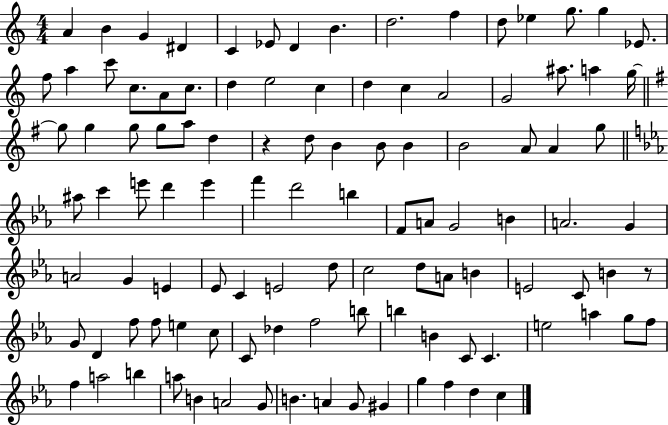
A4/q B4/q G4/q D#4/q C4/q Eb4/e D4/q B4/q. D5/h. F5/q D5/e Eb5/q G5/e. G5/q Eb4/e. F5/e A5/q C6/e C5/e. A4/e C5/e. D5/q E5/h C5/q D5/q C5/q A4/h G4/h A#5/e. A5/q G5/s G5/e G5/q G5/e G5/e A5/e D5/q R/q D5/e B4/q B4/e B4/q B4/h A4/e A4/q G5/e A#5/e C6/q E6/e D6/q E6/q F6/q D6/h B5/q F4/e A4/e G4/h B4/q A4/h. G4/q A4/h G4/q E4/q Eb4/e C4/q E4/h D5/e C5/h D5/e A4/e B4/q E4/h C4/e B4/q R/e G4/e D4/q F5/e F5/e E5/q C5/e C4/e Db5/q F5/h B5/e B5/q B4/q C4/e C4/q. E5/h A5/q G5/e F5/e F5/q A5/h B5/q A5/e B4/q A4/h G4/e B4/q. A4/q G4/e G#4/q G5/q F5/q D5/q C5/q